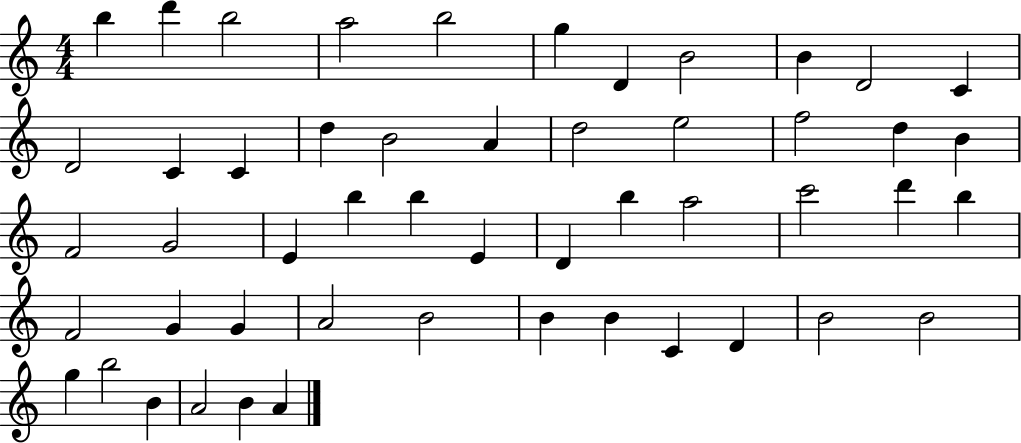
X:1
T:
M:4/4
L:1/8
K:C
b2 d'2 b4 | a4 b4 | g2 D2 B4 | B2 D4 C2 |
D4 C2 C2 | d2 B4 A2 | d4 e4 | f4 d2 B2 |
F4 G4 | E2 b2 b2 E2 | D2 b2 a4 | c'4 d'2 b2 |
F4 G2 G2 | A4 B4 | B2 B2 C2 D2 | B4 B4 |
g2 b4 B2 | A4 B2 A2 |]